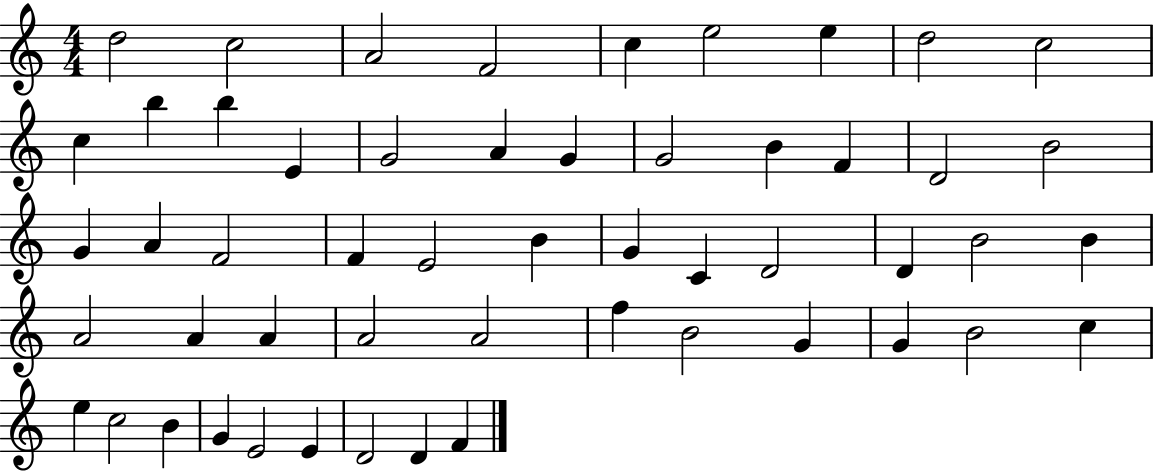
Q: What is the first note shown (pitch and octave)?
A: D5